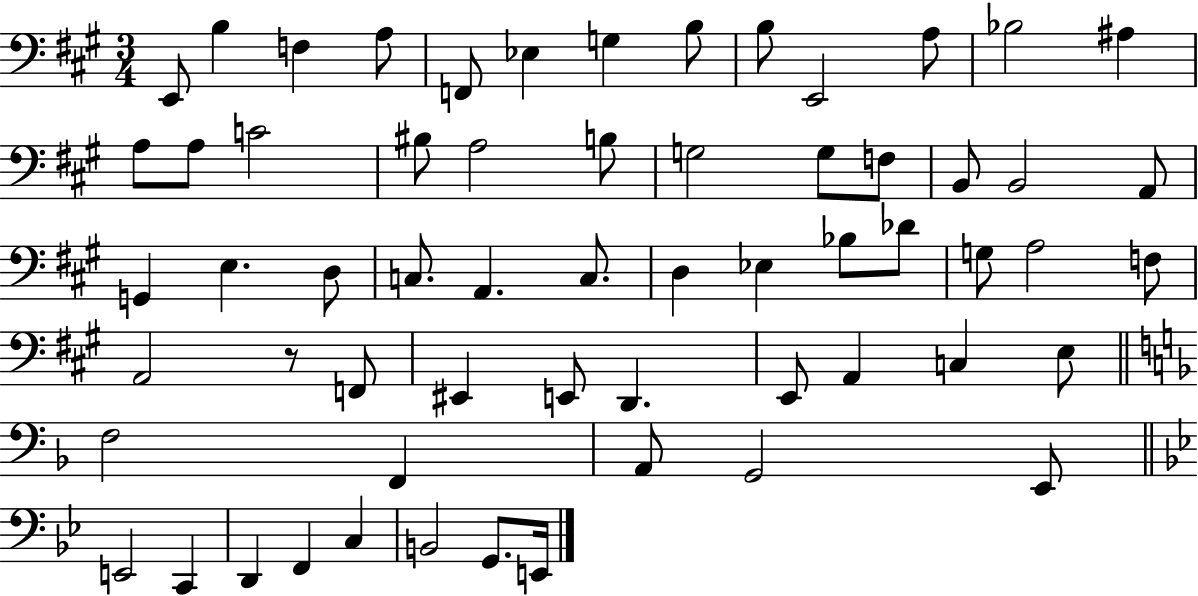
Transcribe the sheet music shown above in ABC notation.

X:1
T:
M:3/4
L:1/8
K:A clef=bass
E,, B,2 =F,2 A, | =F,, _E,2 =G,2 B, | B, E,,4 A, | _B,4 ^A,2 |
A, A, =C4 | ^B, A,4 =B, | =G,4 =G, =F, | B,, B,,4 A,, |
=G,,2 E,3 D, | =C,3/2 A,,3 =C,3/2 | D,2 _E,2 _B, _D | =G, A,4 =F, |
A,,4 z =F,, | ^E,,2 =E,, D,,3 | E,, A,,2 =C,2 E, ||
K:Dm clef=bass
F,4 F,,2 | A,, G,,4 E,, ||
K:Bb clef=bass
=E,,4 C,,2 | D,,2 F,,2 C,2 | =B,,4 G,,3/2 =E,,/2 |]